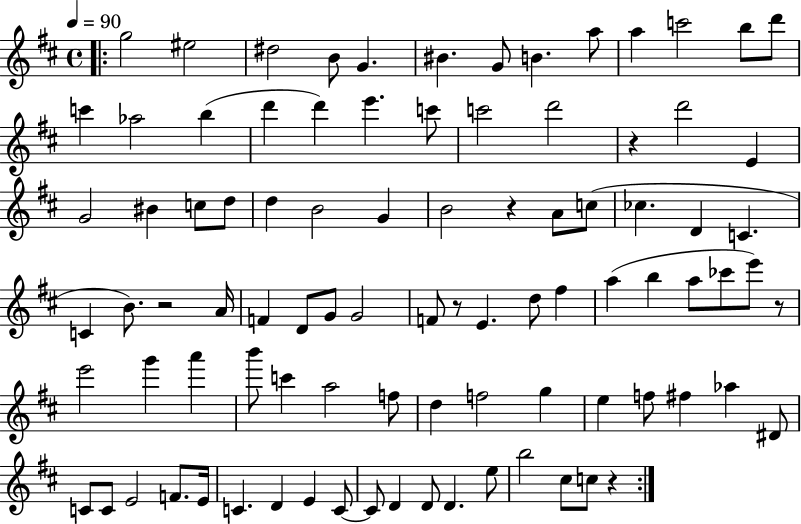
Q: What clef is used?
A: treble